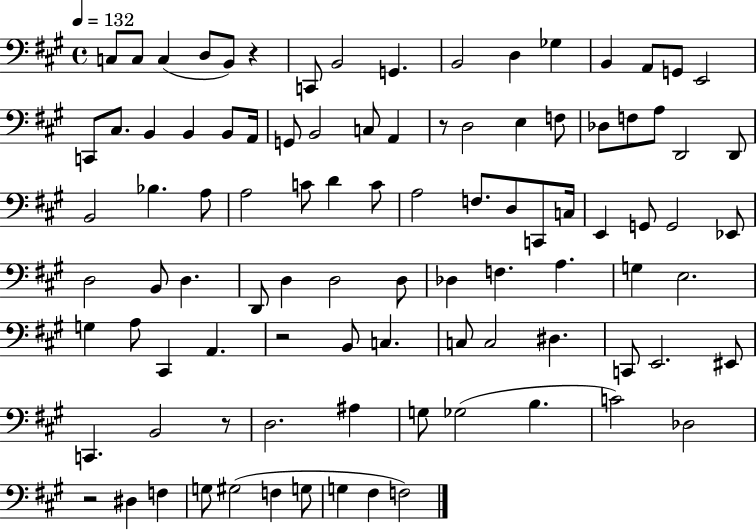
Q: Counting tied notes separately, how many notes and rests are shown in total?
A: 96